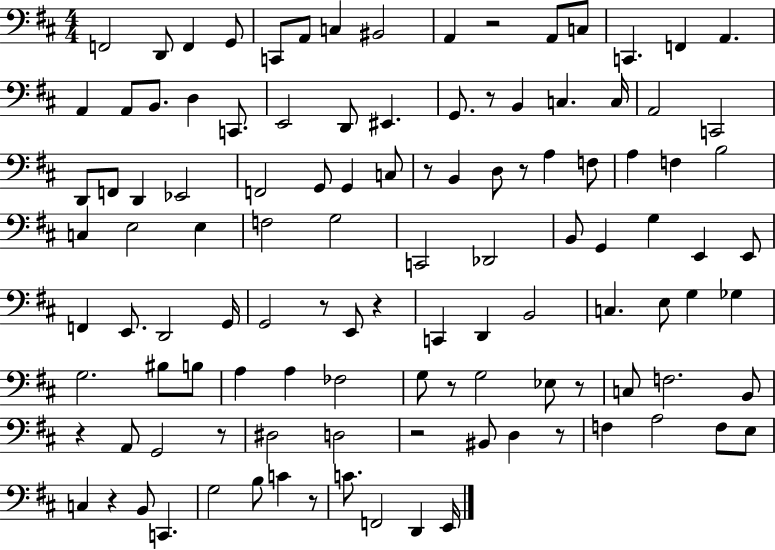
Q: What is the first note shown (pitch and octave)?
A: F2